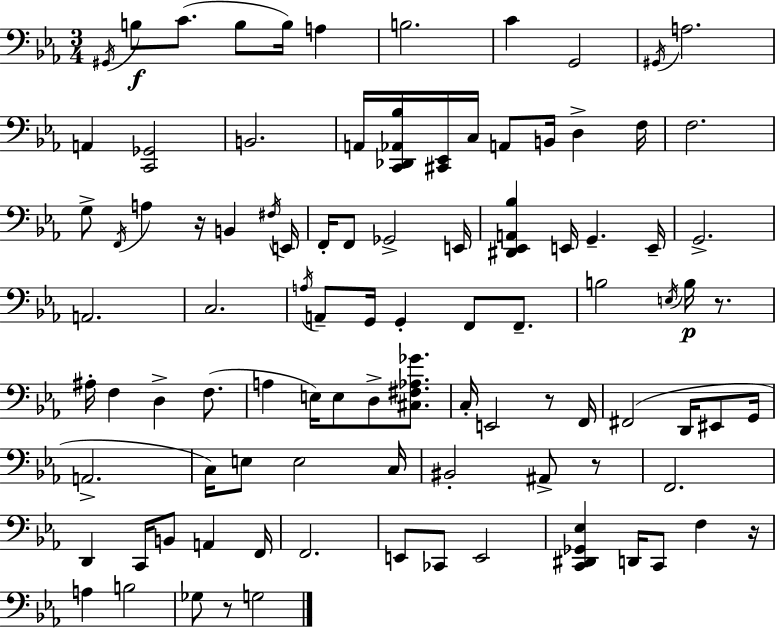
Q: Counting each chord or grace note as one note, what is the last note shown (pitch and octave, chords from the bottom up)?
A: G3